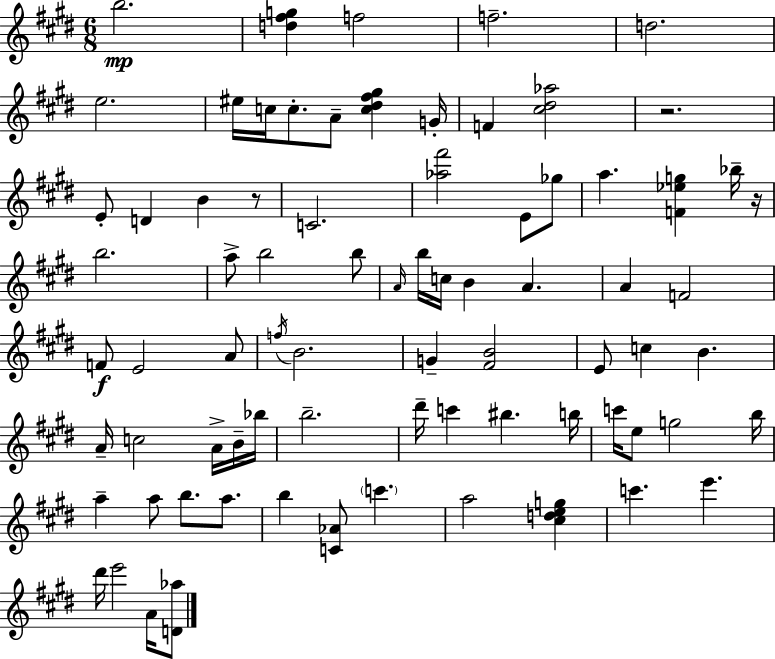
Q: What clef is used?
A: treble